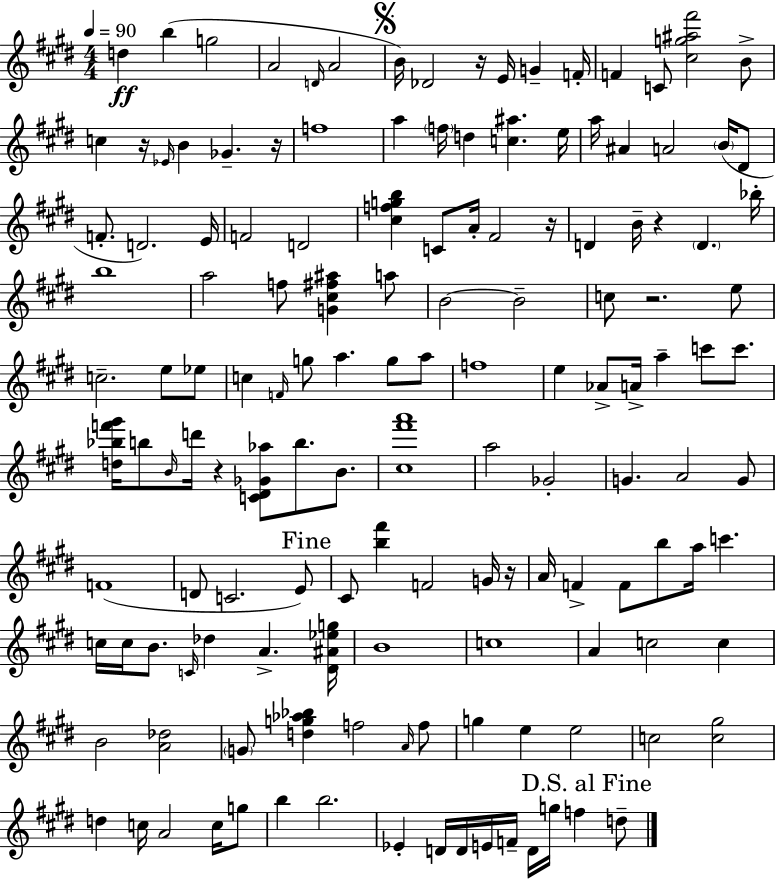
D5/q B5/q G5/h A4/h {D4/s} A4/h B4/s Db4/h R/s E4/s G4/q F4/s F4/q C4/e [C#5,G5,A#5,F#6]/h B4/e C5/q R/s {Eb4/s} B4/q Gb4/q. R/s F5/w A5/q F5/s D5/q [C5,A#5]/q. E5/s A5/s A#4/q A4/h B4/s D#4/e F4/e. D4/h. E4/s F4/h D4/h [C#5,F5,G5,B5]/q C4/e A4/s F#4/h R/s D4/q B4/s R/q D4/q. Bb5/s B5/w A5/h F5/e [G4,C#5,F#5,A#5]/q A5/e B4/h B4/h C5/e R/h. E5/e C5/h. E5/e Eb5/e C5/q {F4/s} G5/e A5/q. G5/e A5/e F5/w E5/q Ab4/e A4/s A5/q C6/e C6/e. [D5,Bb5,F6,G#6]/s B5/e {B4/s} D6/s R/q [C4,D#4,Gb4,Ab5]/e B5/e. B4/e. [C#5,F#6,A6]/w A5/h Gb4/h G4/q. A4/h G4/e F4/w D4/e C4/h. E4/e C#4/e [B5,F#6]/q F4/h G4/s R/s A4/s F4/q F4/e B5/e A5/s C6/q. C5/s C5/s B4/e. {C4/s} Db5/q A4/q. [D#4,A#4,Eb5,G5]/s B4/w C5/w A4/q C5/h C5/q B4/h [A4,Db5]/h G4/e [D5,G5,Ab5,Bb5]/q F5/h {A4/s} F5/e G5/q E5/q E5/h C5/h [C5,G#5]/h D5/q C5/s A4/h C5/s G5/e B5/q B5/h. Eb4/q D4/s D4/s E4/s F4/s D4/s G5/s F5/q D5/e